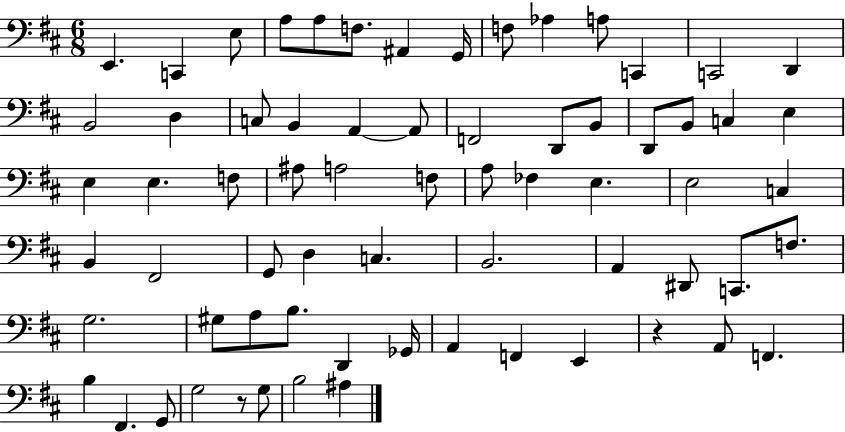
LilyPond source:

{
  \clef bass
  \numericTimeSignature
  \time 6/8
  \key d \major
  e,4. c,4 e8 | a8 a8 f8. ais,4 g,16 | f8 aes4 a8 c,4 | c,2 d,4 | \break b,2 d4 | c8 b,4 a,4~ a,8 | f,2 d,8 b,8 | d,8 b,8 c4 e4 | \break e4 e4. f8 | ais8 a2 f8 | a8 fes4 e4. | e2 c4 | \break b,4 fis,2 | g,8 d4 c4. | b,2. | a,4 dis,8 c,8. f8. | \break g2. | gis8 a8 b8. d,4 ges,16 | a,4 f,4 e,4 | r4 a,8 f,4. | \break b4 fis,4. g,8 | g2 r8 g8 | b2 ais4 | \bar "|."
}